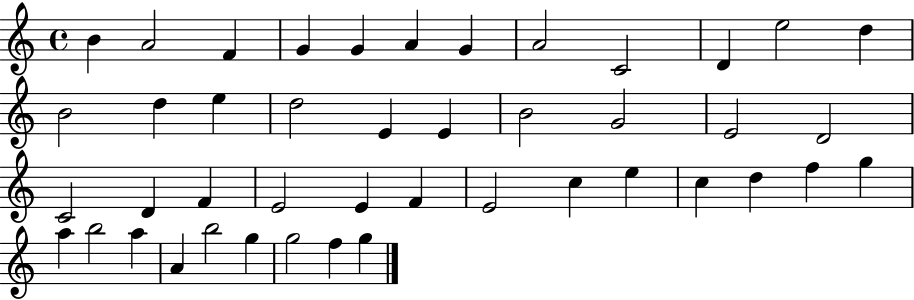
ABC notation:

X:1
T:
M:C
L:1/8
K:C
B2 A4 F2 | G2 G2 A2 G2 | A4 C4 | D2 e4 d2 |
B4 d2 e2 | d4 E2 E2 | B4 G4 | E4 D4 |
C4 D2 F2 | E4 E2 F2 | E4 c2 e2 | c2 d2 f2 g2 |
a2 b4 a2 | A2 b4 g2 | g4 f2 g2 |]